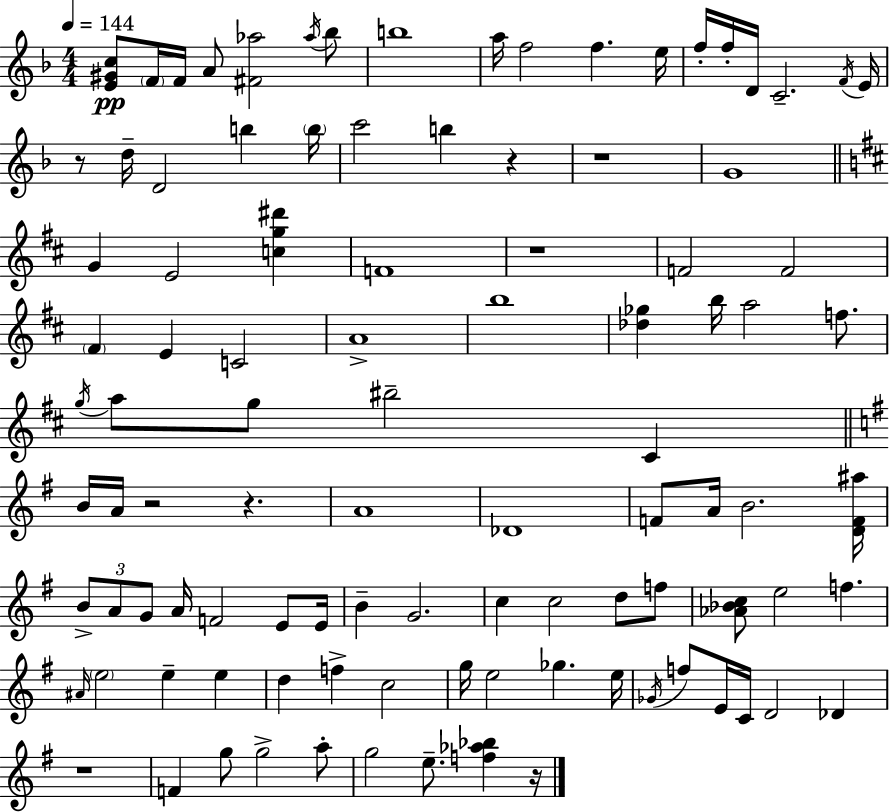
[E4,G#4,C5]/e F4/s F4/s A4/e [F#4,Ab5]/h {Ab5/s} Bb5/e B5/w A5/s F5/h F5/q. E5/s F5/s F5/s D4/s C4/h. {F4/s} E4/s R/e D5/s D4/h B5/q B5/s C6/h B5/q R/q R/w G4/w G4/q E4/h [C5,G5,D#6]/q F4/w R/w F4/h F4/h F#4/q E4/q C4/h A4/w B5/w [Db5,Gb5]/q B5/s A5/h F5/e. {G5/s} A5/e G5/e B#5/h C#4/q B4/s A4/s R/h R/q. A4/w Db4/w F4/e A4/s B4/h. [D4,F4,A#5]/s 3(B4/e A4/e G4/e) A4/s F4/h E4/e E4/s B4/q G4/h. C5/q C5/h D5/e F5/e [Ab4,Bb4,C5]/e E5/h F5/q. {A#4/s} E5/h E5/q E5/q D5/q F5/q C5/h G5/s E5/h Gb5/q. E5/s {Gb4/s} F5/e E4/s C4/s D4/h Db4/q R/w F4/q G5/e G5/h A5/e G5/h E5/e. [F5,Ab5,Bb5]/q R/s